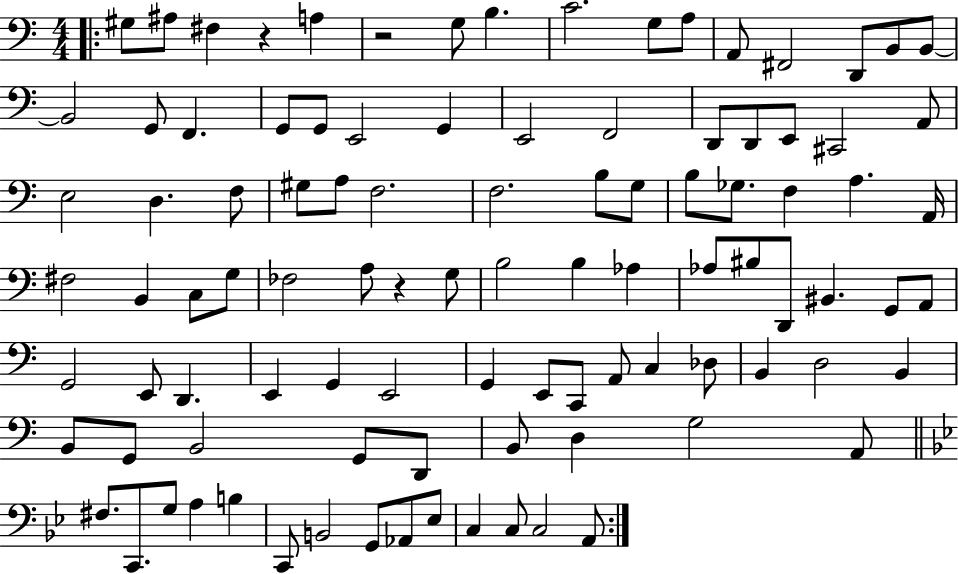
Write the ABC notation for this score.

X:1
T:
M:4/4
L:1/8
K:C clef=bass
|: ^G, ^A, ^F,2 z2 =A,2 | z4 G, B,3 | C6 G, A, | A,, ^F,,4 D,, B,, B,,- |
B,,4 G,, F,,3 | G,, G,, E,,4 G,,2 | E,,4 F,,4 | D,, D,, E,, ^C,,4 A,, |
E,4 D,3 F, | ^G, A, F,6 | F,6 B, G, | B, _G,3/2 F,2 A,3 A,,/2 |
^F,4 B,,2 C, G, | _F,4 A, z2 G, | B,4 B,2 _A,2 | _A, ^B, D,, ^B,,3 G,, =A,, |
G,,4 E,, D,,3 | E,,2 G,,2 E,,4 | G,,2 E,, C,, A,, C,2 _D, | B,,2 D,4 B,,2 |
B,, G,, B,,4 G,, D,, | B,, D,2 G,4 A,, ||
K:Bb clef=bass
^F,3/2 C,,3/2 G, A,2 =B,2 | C,, =B,,4 G,, _A,, E, | C,2 C, C,4 A,, :|